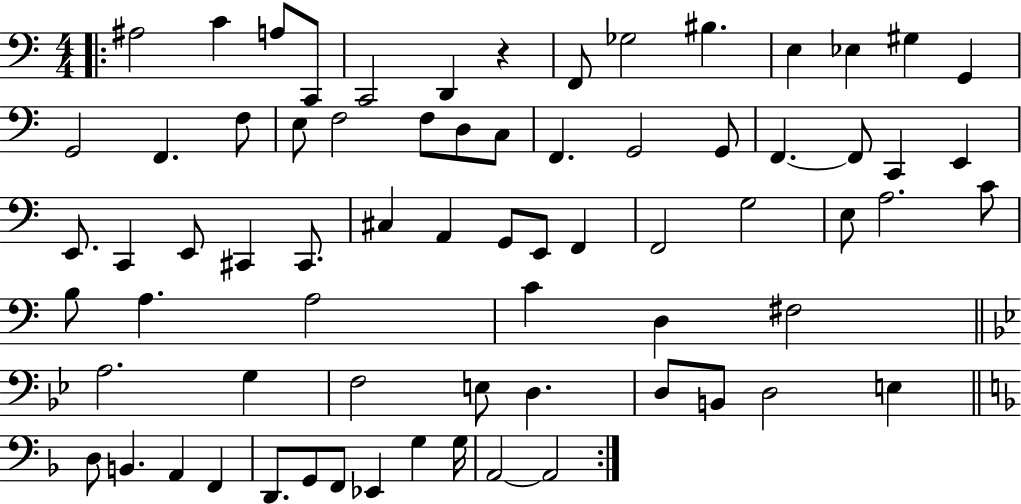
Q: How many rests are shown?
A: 1